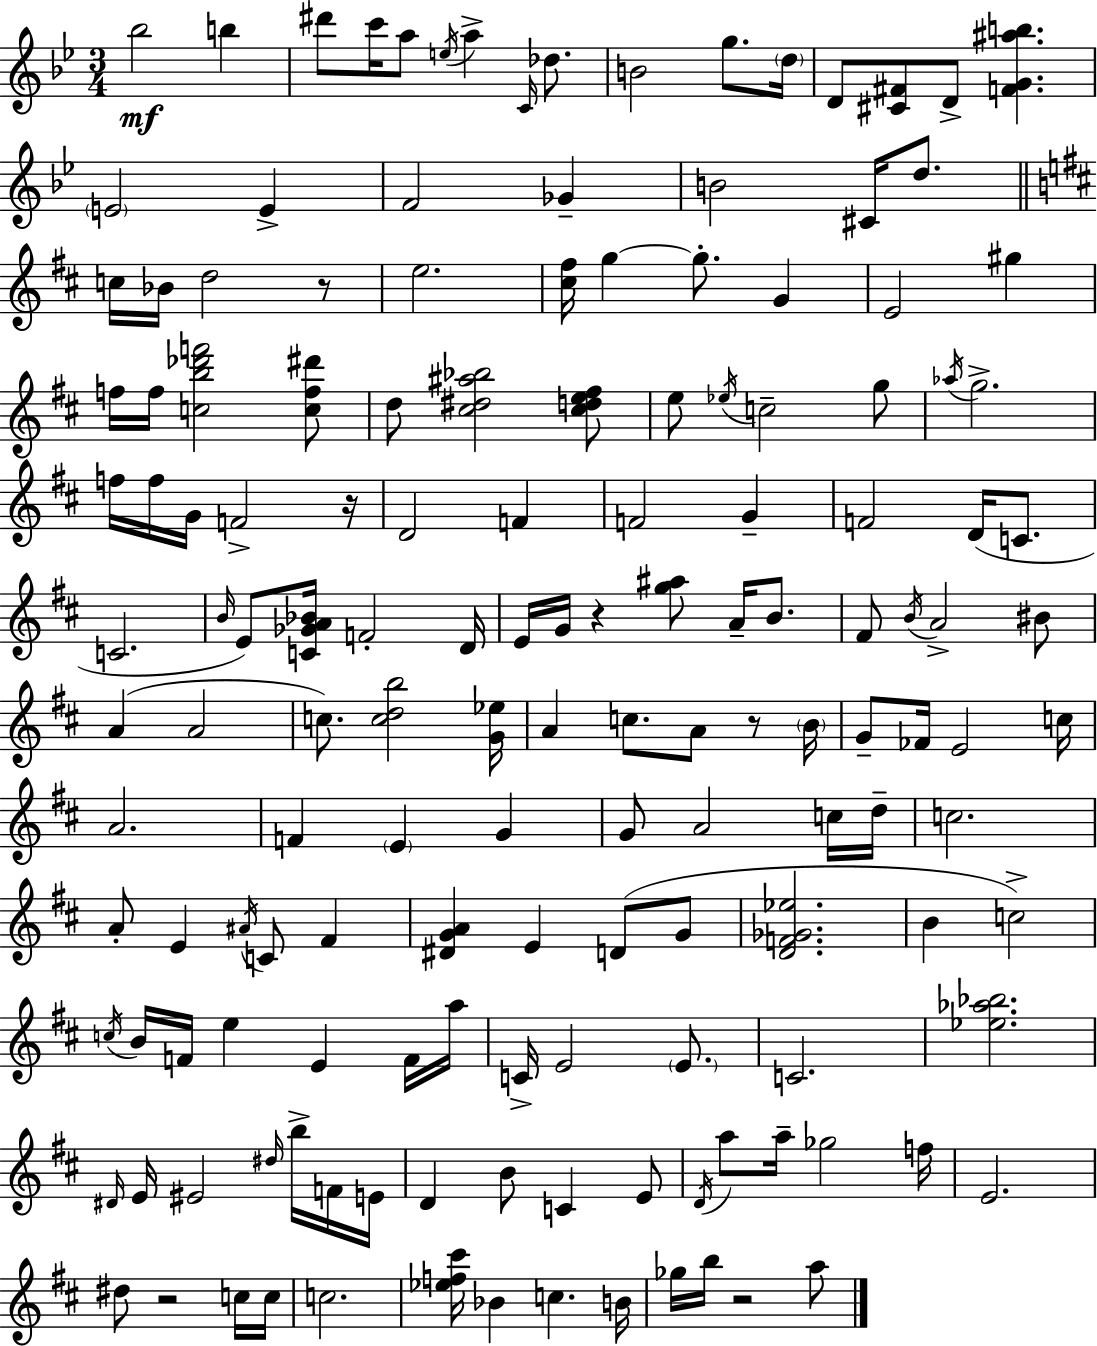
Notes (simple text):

Bb5/h B5/q D#6/e C6/s A5/e {E5/s} A5/q {C4/s} Db5/e. B4/h G5/e. D5/s D4/e [C#4,F#4]/e D4/e [F4,G4,A#5,B5]/q. E4/h E4/q F4/h Gb4/q B4/h C#4/s D5/e. C5/s Bb4/s D5/h R/e E5/h. [C#5,F#5]/s G5/q G5/e. G4/q E4/h G#5/q F5/s F5/s [C5,B5,Db6,F6]/h [C5,F5,D#6]/e D5/e [C#5,D#5,A#5,Bb5]/h [C#5,D5,E5,F#5]/e E5/e {Eb5/s} C5/h G5/e {Ab5/s} G5/h. F5/s F5/s G4/s F4/h R/s D4/h F4/q F4/h G4/q F4/h D4/s C4/e. C4/h. {B4/s} E4/e [C4,Gb4,A4,Bb4]/s F4/h D4/s E4/s G4/s R/q [G5,A#5]/e A4/s B4/e. F#4/e {B4/s} A4/h B#4/e A4/q A4/h C5/e. [C5,D5,B5]/h [G4,Eb5]/s A4/q C5/e. A4/e R/e B4/s G4/e Fb4/s E4/h C5/s A4/h. F4/q E4/q G4/q G4/e A4/h C5/s D5/s C5/h. A4/e E4/q {A#4/s} C4/e F#4/q [D#4,G4,A4]/q E4/q D4/e G4/e [D4,F4,Gb4,Eb5]/h. B4/q C5/h {C5/s} B4/s F4/s E5/q E4/q F4/s A5/s C4/s E4/h E4/e. C4/h. [Eb5,Ab5,Bb5]/h. {D#4/s} E4/s E#4/h {D#5/s} B5/s F4/s E4/s D4/q B4/e C4/q E4/e {D4/s} A5/e A5/s Gb5/h F5/s E4/h. D#5/e R/h C5/s C5/s C5/h. [Eb5,F5,C#6]/s Bb4/q C5/q. B4/s Gb5/s B5/s R/h A5/e